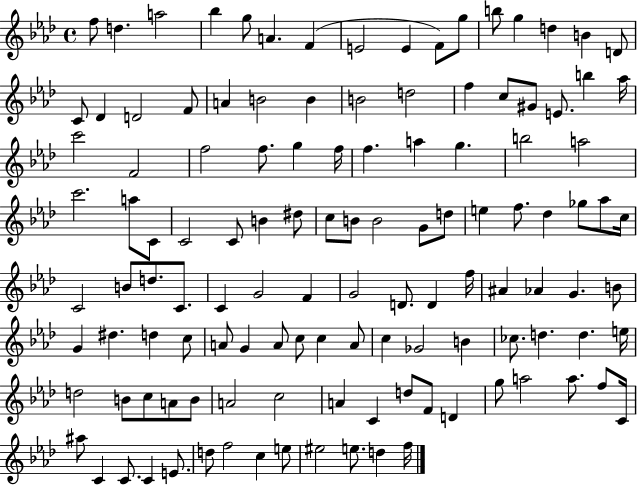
X:1
T:
M:C
L:1/8
K:Ab
f =d3 =a4 | b2 g =A3 (F2 | =E4 =E2 F) g | =b g2 =d2 =B2 =D |
C D2 =D4 F | =A2 =B4 =B2 | =B4 =d4 | f2 c ^G =E3/2 =b2 a/2 |
c'4 F4 | f4 f3/2 g2 f/2 | f3 =a2 g3 | =b4 =a4 |
c'6 =a C | C4 C =B2 ^d | c =B =B4 G =d | =e2 f3/2 d2 _g a c/2 |
C4 =B =d3/2 C3/2 | C2 G4 F2 | G4 =D3/2 =D2 f/2 | ^A2 _A2 G3 =B |
G2 ^d3 =d2 c | =A G2 =A c c2 =A | c2 _G4 =B2 | _c3/2 =d3 =d3 =e/2 |
=d4 =B c =A =B | =A4 c4 | =A2 C2 =d F =D2 | g =a4 =a3/2 f C/2 |
^a C2 C3/2 C2 =E3/2 | =d f4 c2 =e | ^e4 =e3/2 =d2 f/2 |]